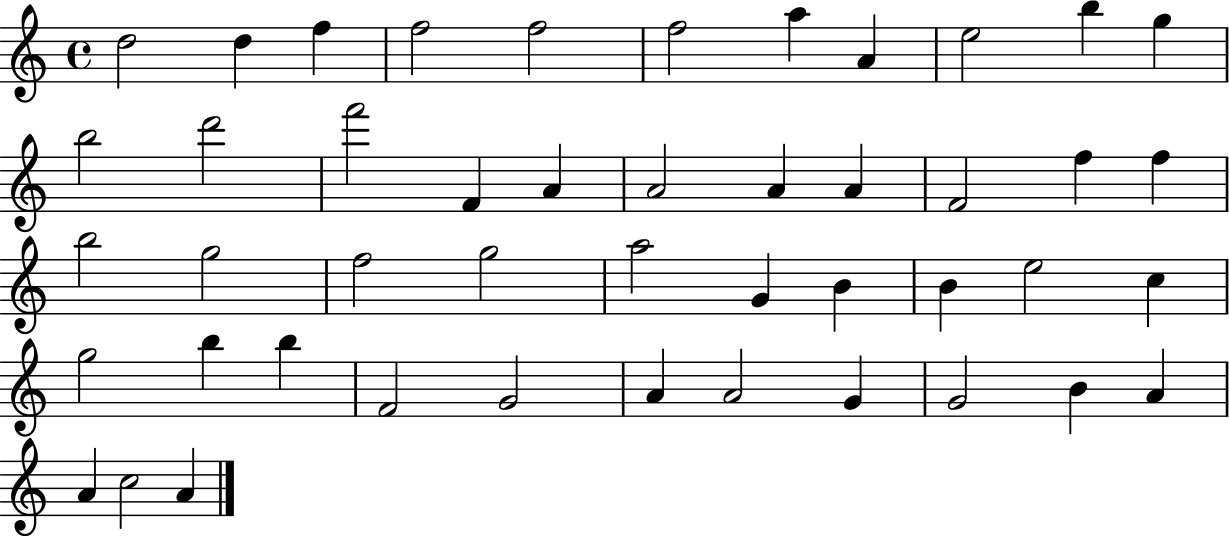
D5/h D5/q F5/q F5/h F5/h F5/h A5/q A4/q E5/h B5/q G5/q B5/h D6/h F6/h F4/q A4/q A4/h A4/q A4/q F4/h F5/q F5/q B5/h G5/h F5/h G5/h A5/h G4/q B4/q B4/q E5/h C5/q G5/h B5/q B5/q F4/h G4/h A4/q A4/h G4/q G4/h B4/q A4/q A4/q C5/h A4/q